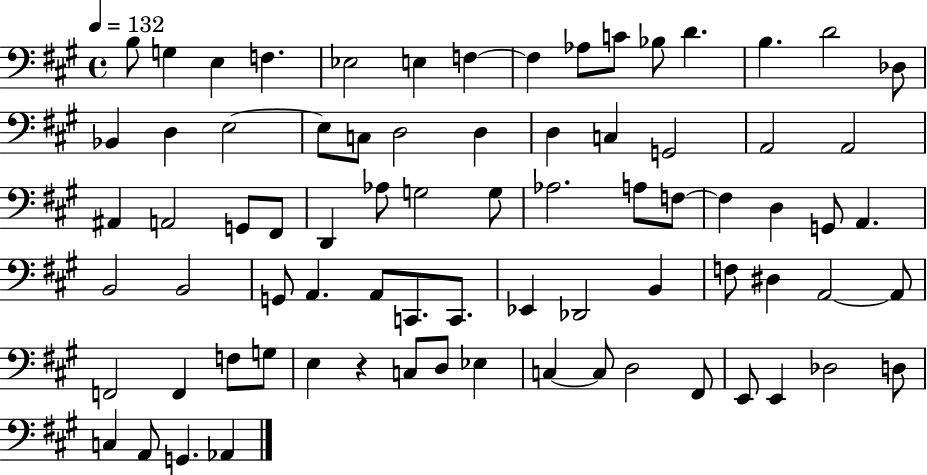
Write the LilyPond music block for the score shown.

{
  \clef bass
  \time 4/4
  \defaultTimeSignature
  \key a \major
  \tempo 4 = 132
  b8 g4 e4 f4. | ees2 e4 f4~ | f4 aes8 c'8 bes8 d'4. | b4. d'2 des8 | \break bes,4 d4 e2~ | e8 c8 d2 d4 | d4 c4 g,2 | a,2 a,2 | \break ais,4 a,2 g,8 fis,8 | d,4 aes8 g2 g8 | aes2. a8 f8~ | f4 d4 g,8 a,4. | \break b,2 b,2 | g,8 a,4. a,8 c,8. c,8. | ees,4 des,2 b,4 | f8 dis4 a,2~ a,8 | \break f,2 f,4 f8 g8 | e4 r4 c8 d8 ees4 | c4~ c8 d2 fis,8 | e,8 e,4 des2 d8 | \break c4 a,8 g,4. aes,4 | \bar "|."
}